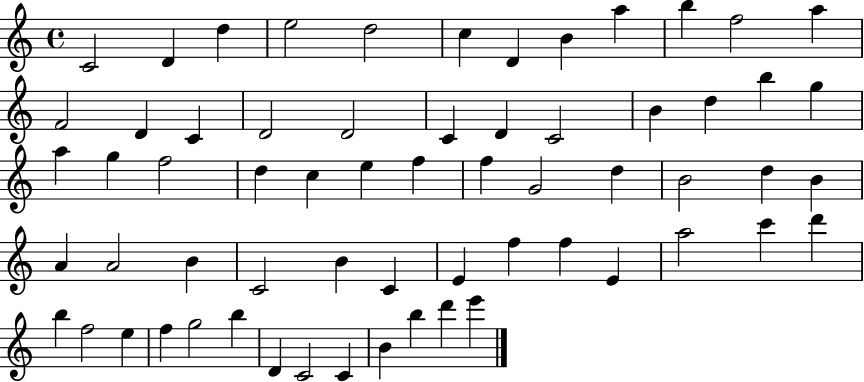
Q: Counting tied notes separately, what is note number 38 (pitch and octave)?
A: A4